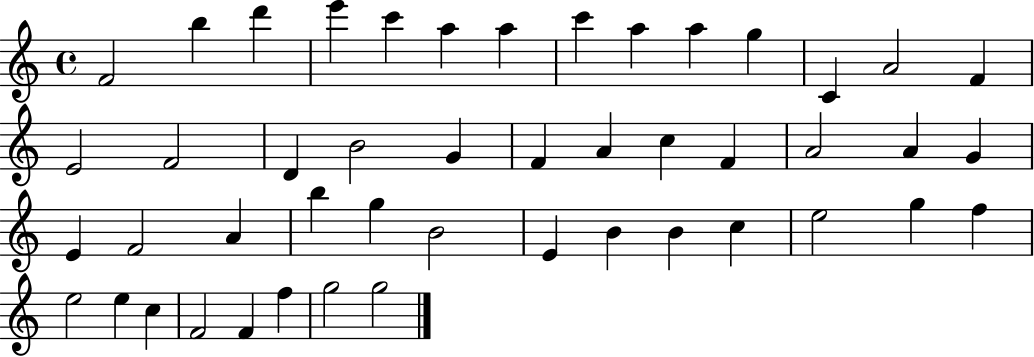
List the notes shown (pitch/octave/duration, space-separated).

F4/h B5/q D6/q E6/q C6/q A5/q A5/q C6/q A5/q A5/q G5/q C4/q A4/h F4/q E4/h F4/h D4/q B4/h G4/q F4/q A4/q C5/q F4/q A4/h A4/q G4/q E4/q F4/h A4/q B5/q G5/q B4/h E4/q B4/q B4/q C5/q E5/h G5/q F5/q E5/h E5/q C5/q F4/h F4/q F5/q G5/h G5/h